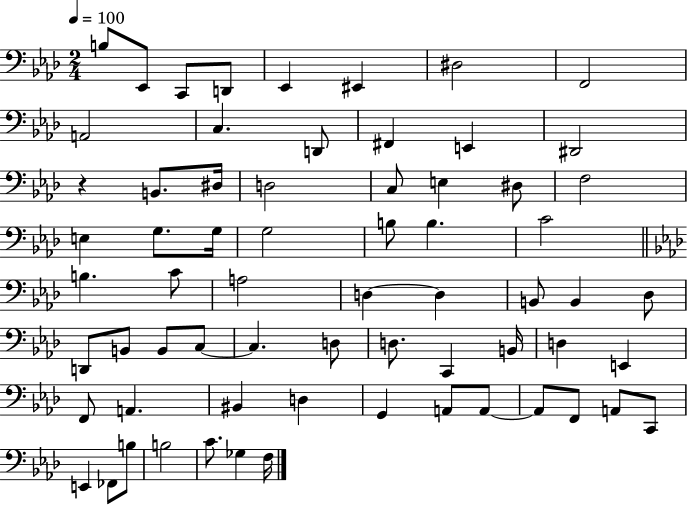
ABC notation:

X:1
T:
M:2/4
L:1/8
Q:1/4=100
K:Ab clef=bass
=B, E,, C,, =D,, | E,,2 ^E,,2 | ^D,4 | F,,4 |
=A,,4 | C,3 =D,, | ^F,,2 =E,,2 | ^D,,4 |
z2 =B,,3/2 ^D,/2 | =D,4 | C, =E,2 ^D, | F,4 |
=E,2 G,3/2 G,/2 | G,4 | =B, =B,3 | C4 ||
K:Ab clef=bass
=B,3 C | =A,4 | =D,2- =D,2 | =B,, =B,,2 D, |
=D,, =B,, =B,, C,- | C,3 =D, | =D,3/2 C,,2 =B,,/2 | =D,2 =E,,2 |
F,, =A,,3 | ^B,,2 =D,2 | G,,2 =A,, =A,,- | =A,, F,, =A,, C,, |
=E,,2 _F,, =B, | =B,4 | C3/2 _G,2 F,/2 |]